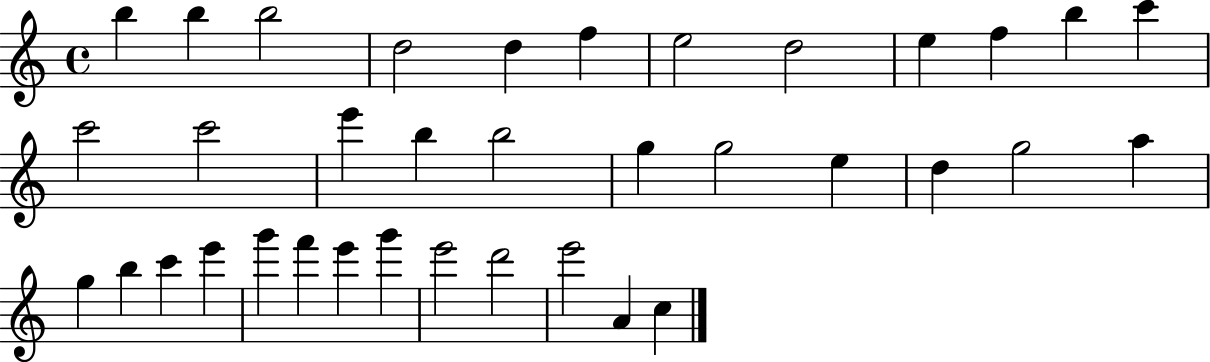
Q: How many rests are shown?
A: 0